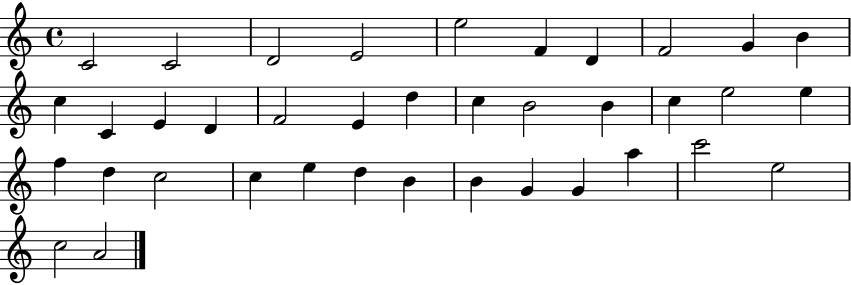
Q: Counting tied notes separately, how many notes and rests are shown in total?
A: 38